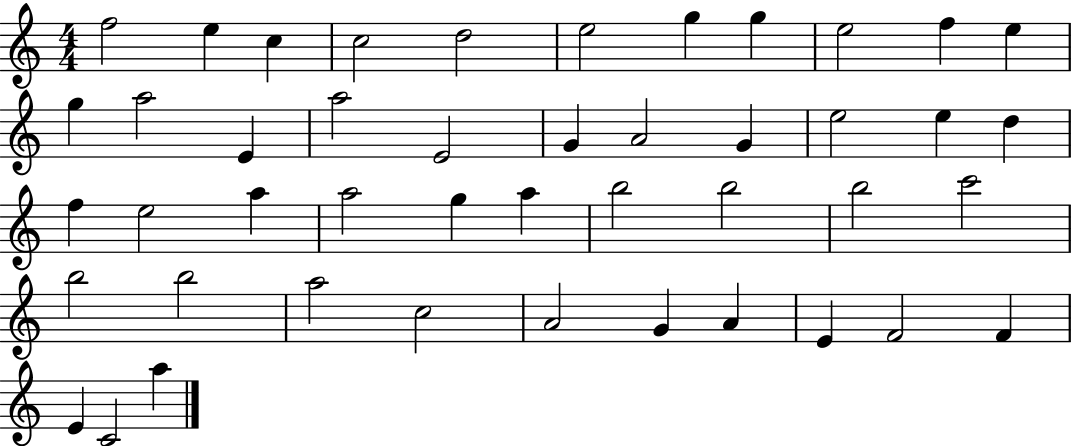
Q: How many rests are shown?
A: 0